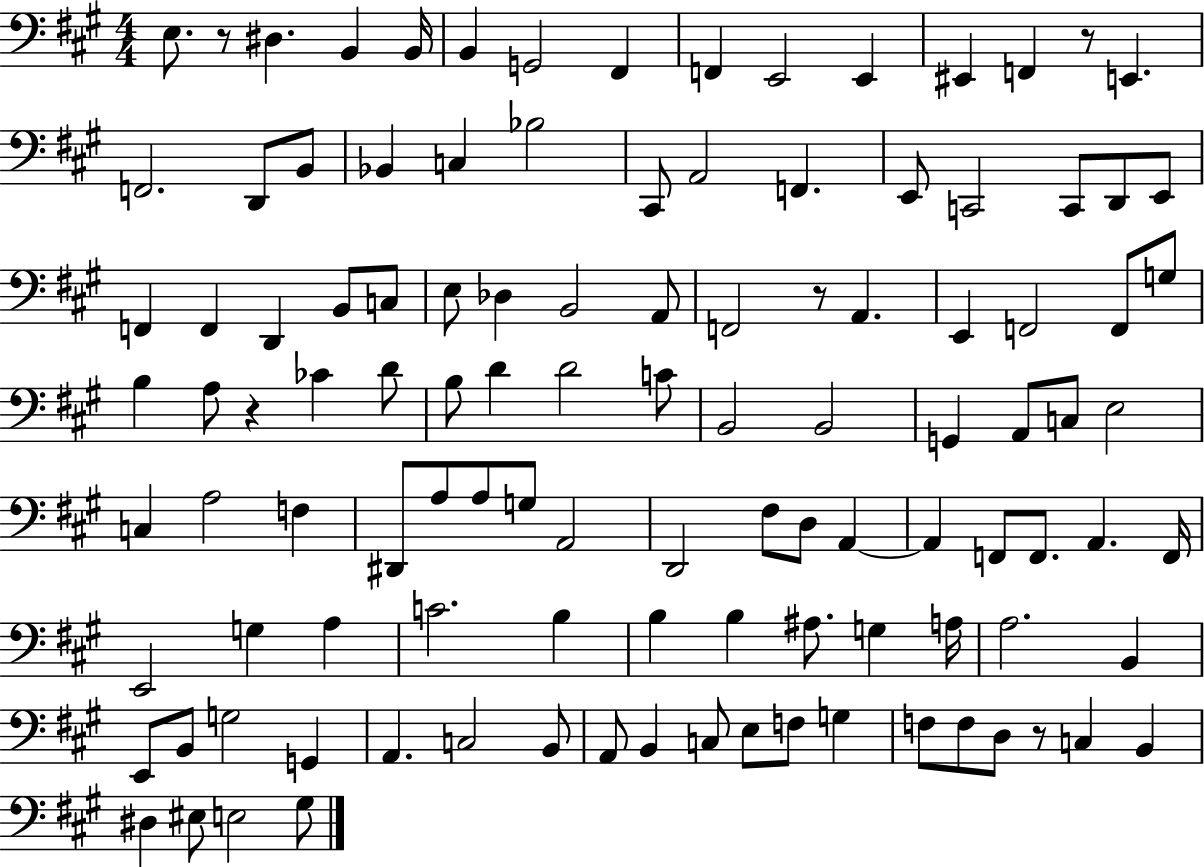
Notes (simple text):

E3/e. R/e D#3/q. B2/q B2/s B2/q G2/h F#2/q F2/q E2/h E2/q E#2/q F2/q R/e E2/q. F2/h. D2/e B2/e Bb2/q C3/q Bb3/h C#2/e A2/h F2/q. E2/e C2/h C2/e D2/e E2/e F2/q F2/q D2/q B2/e C3/e E3/e Db3/q B2/h A2/e F2/h R/e A2/q. E2/q F2/h F2/e G3/e B3/q A3/e R/q Cb4/q D4/e B3/e D4/q D4/h C4/e B2/h B2/h G2/q A2/e C3/e E3/h C3/q A3/h F3/q D#2/e A3/e A3/e G3/e A2/h D2/h F#3/e D3/e A2/q A2/q F2/e F2/e. A2/q. F2/s E2/h G3/q A3/q C4/h. B3/q B3/q B3/q A#3/e. G3/q A3/s A3/h. B2/q E2/e B2/e G3/h G2/q A2/q. C3/h B2/e A2/e B2/q C3/e E3/e F3/e G3/q F3/e F3/e D3/e R/e C3/q B2/q D#3/q E#3/e E3/h G#3/e